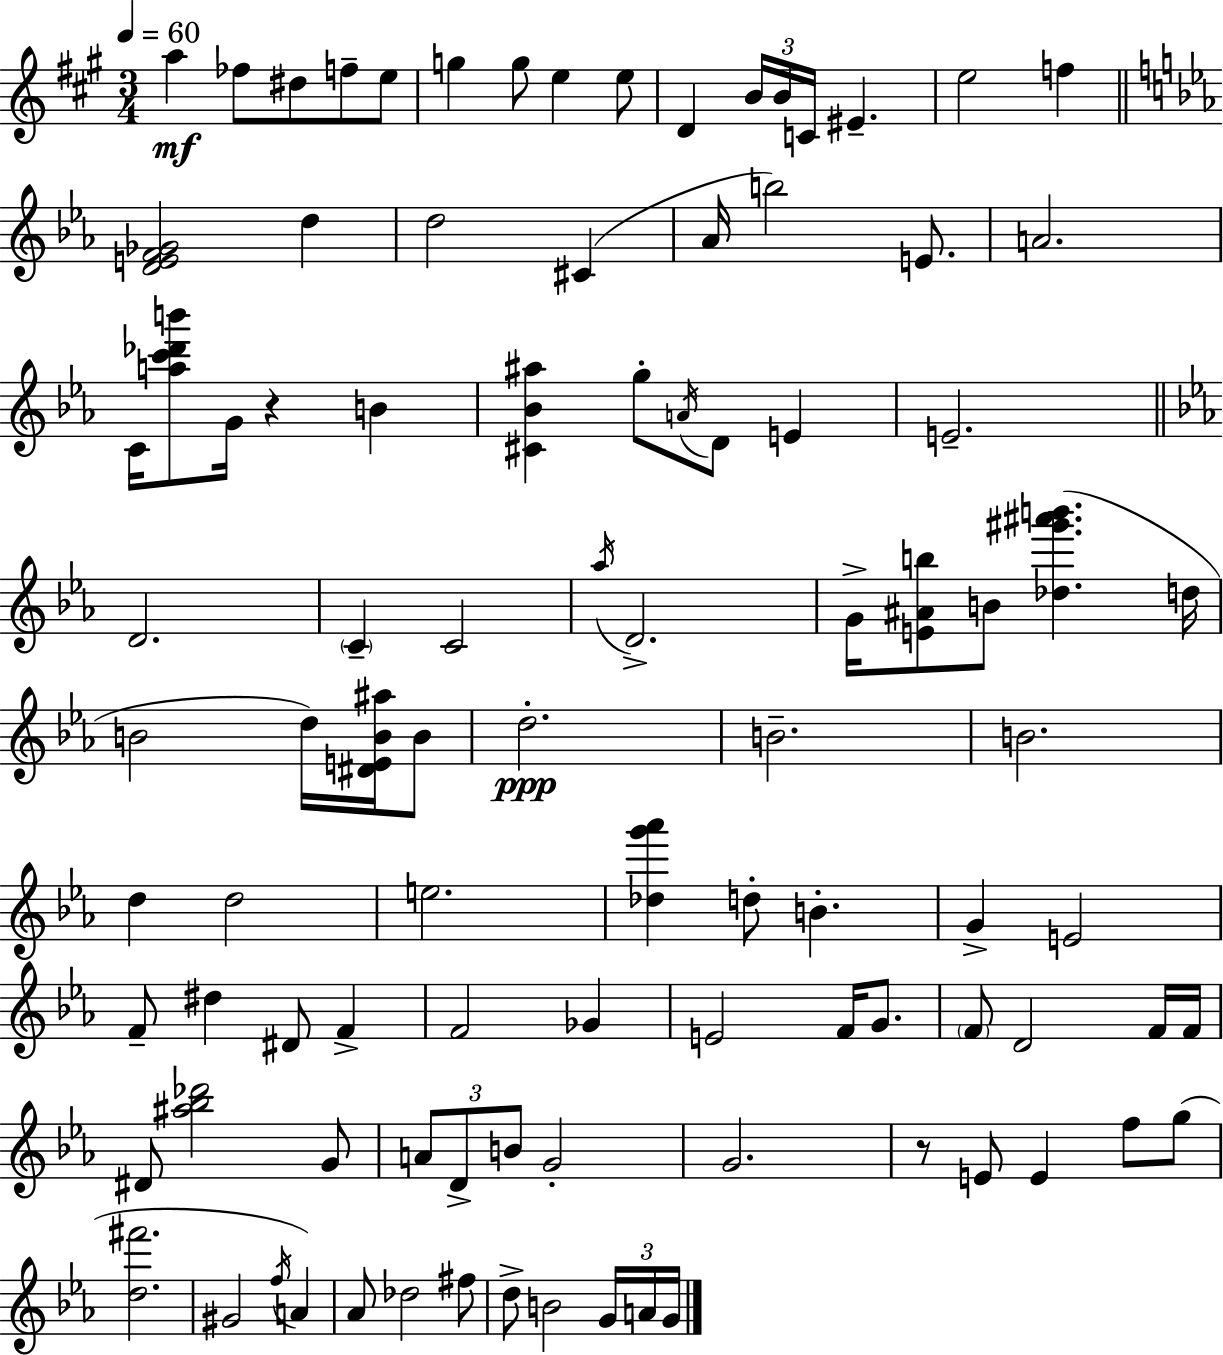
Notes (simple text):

A5/q Fb5/e D#5/e F5/e E5/e G5/q G5/e E5/q E5/e D4/q 3(B4/s B4/s C4/s) E#4/q. E5/h F5/q [D4,E4,F4,Gb4]/h D5/q D5/h C#4/q Ab4/s B5/h E4/e. A4/h. C4/s [A5,C6,Db6,B6]/e G4/s R/q B4/q [C#4,Bb4,A#5]/q G5/e {A4/s} D4/e E4/q E4/h. D4/h. C4/q C4/h {Ab5/s} D4/h. G4/s [E4,A#4,B5]/e B4/e [Db5,G#6,A#6,B6]/q. D5/s B4/h D5/s [D#4,E4,B4,A#5]/s B4/e D5/h. B4/h. B4/h. D5/q D5/h E5/h. [Db5,G6,Ab6]/q D5/e B4/q. G4/q E4/h F4/e D#5/q D#4/e F4/q F4/h Gb4/q E4/h F4/s G4/e. F4/e D4/h F4/s F4/s D#4/e [A#5,Bb5,Db6]/h G4/e 3(A4/e D4/e B4/e) G4/h G4/h. R/e E4/e E4/q F5/e G5/e [D5,F#6]/h. G#4/h {F5/s} A4/q Ab4/e Db5/h F#5/e D5/e B4/h 3(G4/s A4/s G4/s)